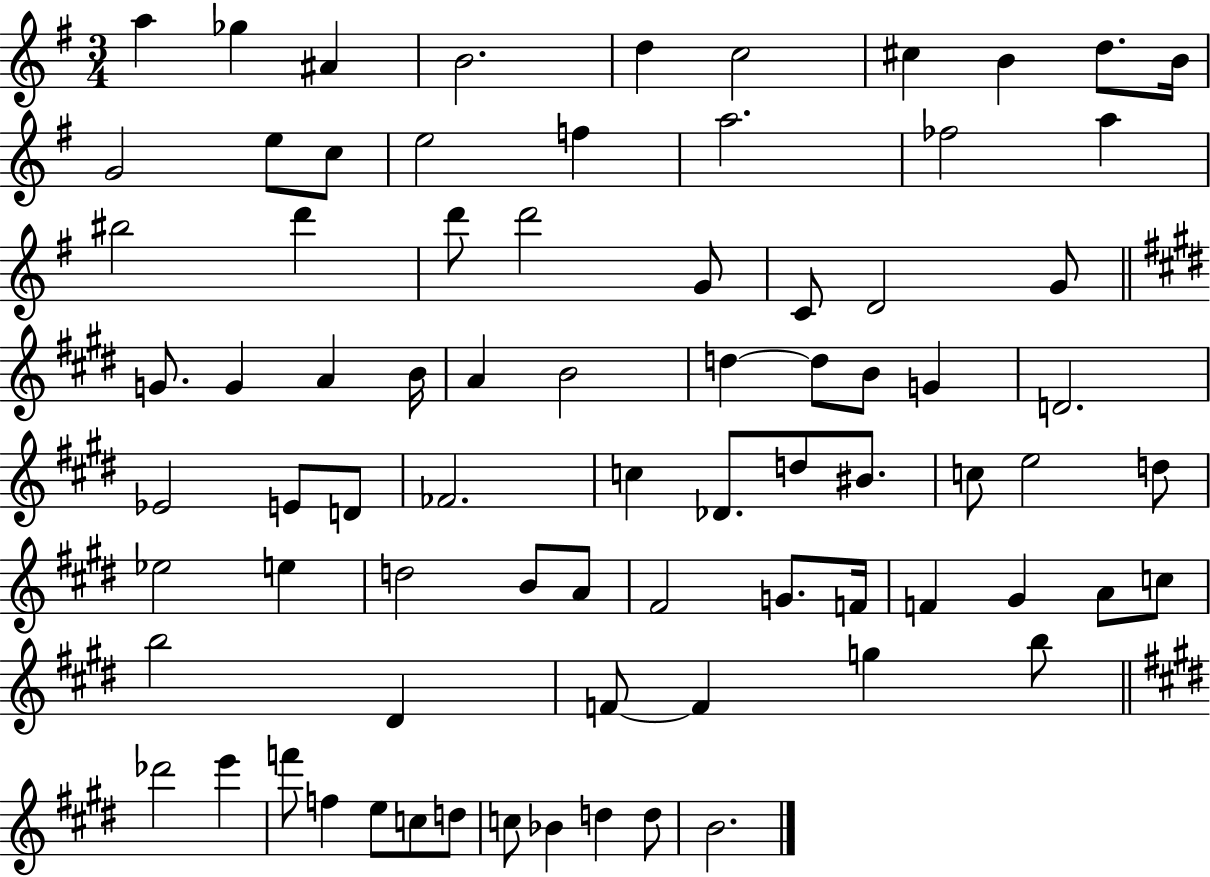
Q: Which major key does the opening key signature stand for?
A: G major